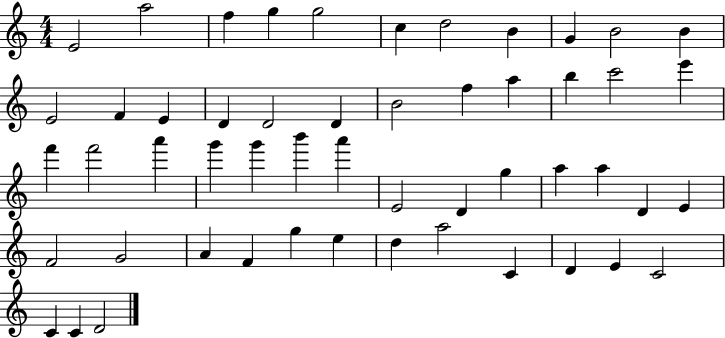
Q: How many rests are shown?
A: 0